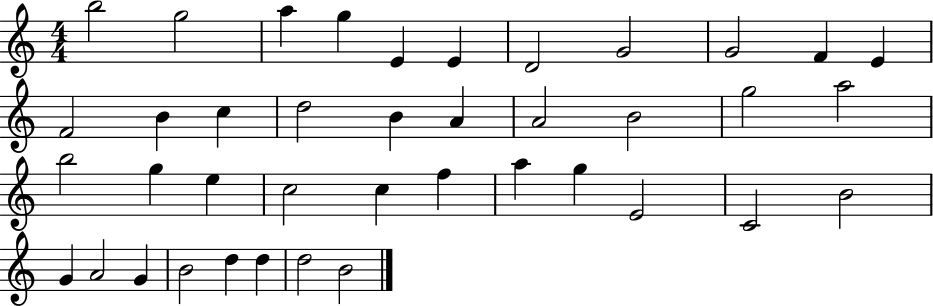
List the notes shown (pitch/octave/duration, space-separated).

B5/h G5/h A5/q G5/q E4/q E4/q D4/h G4/h G4/h F4/q E4/q F4/h B4/q C5/q D5/h B4/q A4/q A4/h B4/h G5/h A5/h B5/h G5/q E5/q C5/h C5/q F5/q A5/q G5/q E4/h C4/h B4/h G4/q A4/h G4/q B4/h D5/q D5/q D5/h B4/h